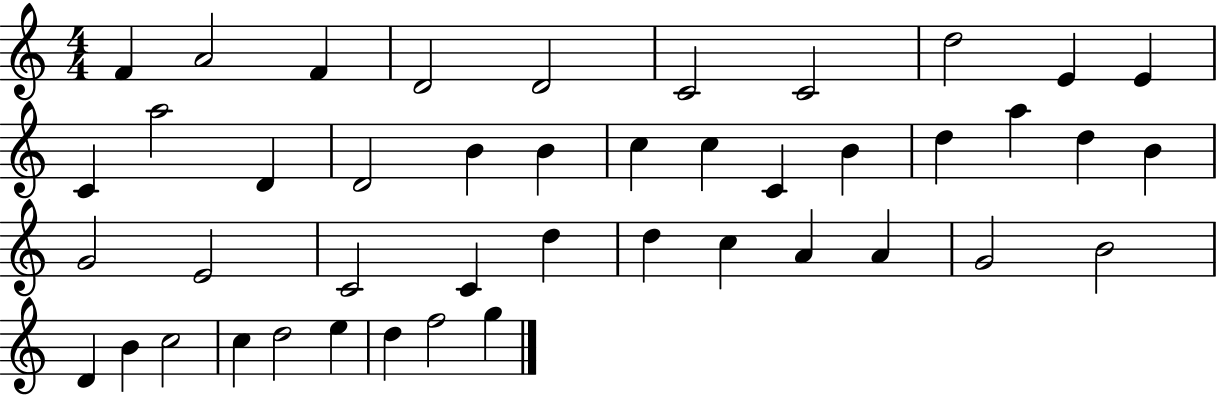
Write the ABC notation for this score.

X:1
T:
M:4/4
L:1/8
K:C
F2 A4 F2 | D4 D4 | C4 C4 | d4 E2 E2 |
C2 a4 D2 | D4 B2 B2 | c2 c2 C2 B2 | d2 a2 d2 B2 |
G4 E4 | C4 C2 d2 | d2 c2 A2 A2 | G4 B4 |
D2 B2 c4 | c2 d4 e2 | d2 f4 g2 |]